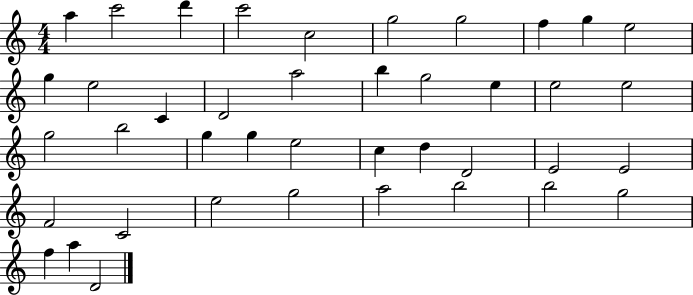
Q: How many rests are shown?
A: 0